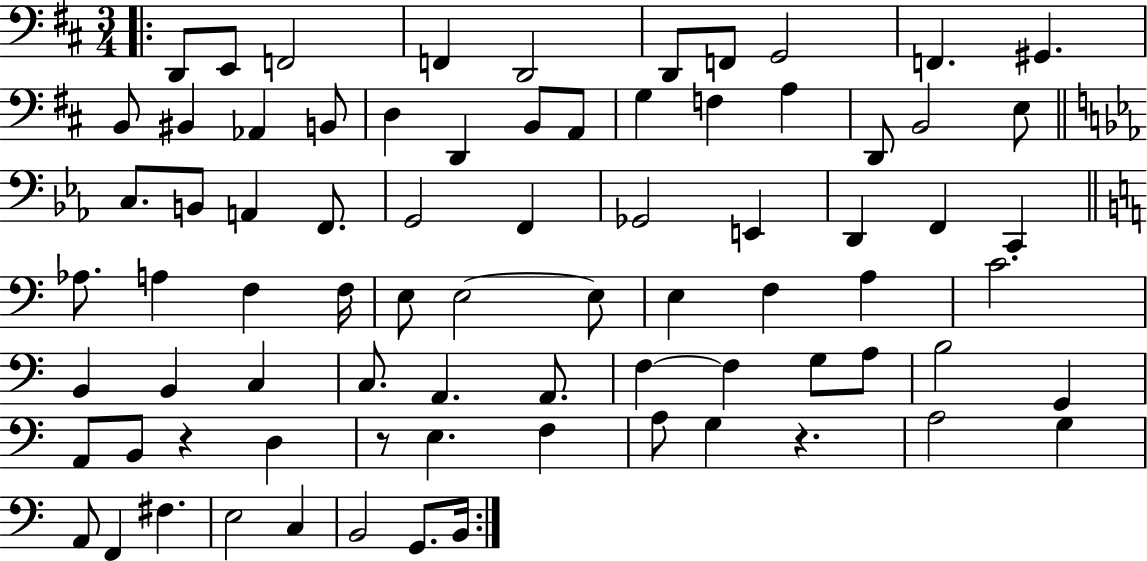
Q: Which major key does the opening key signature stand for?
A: D major